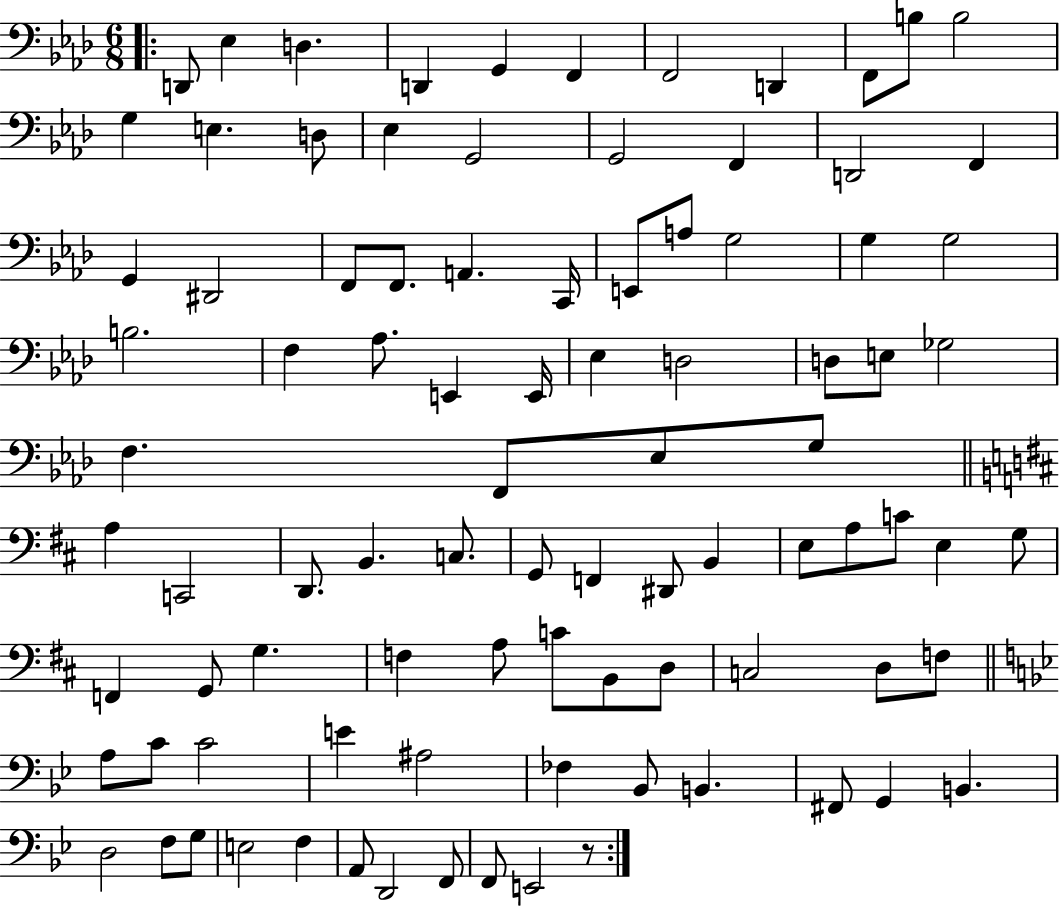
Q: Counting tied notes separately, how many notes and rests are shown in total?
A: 92